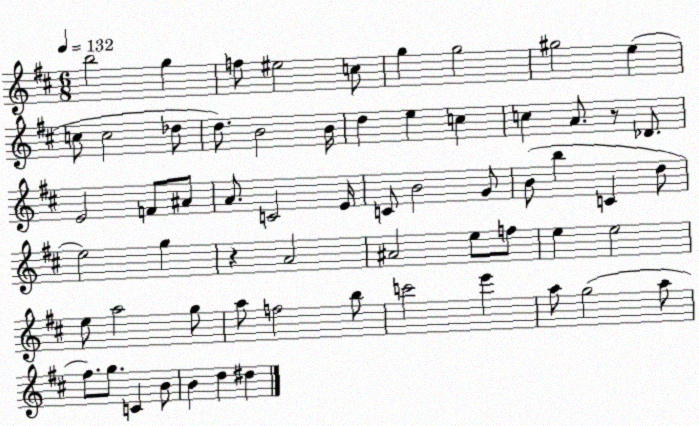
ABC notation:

X:1
T:
M:6/8
L:1/8
Q:1/4=132
K:D
b4 g2 | =f ^e4 =c | g2 g4 | ^g4 (e2 |
=c =c4 _d | d3/2) B4 B/2 | d2 e2 =c2 | =c2 A3/2 z _D3/2 |
E4 =F ^A | A3/2 =C4 E/2 | =C B4 G | (B b2 =C2 d |
e4) g2 | z2 A4 | ^A4 e =f | e2 e4 |
e a4 g | a =f4 b | =c'4 e'2 | a (g4 a |
f3/2) g3/2 =C2 B | B2 d2 ^d2 |]